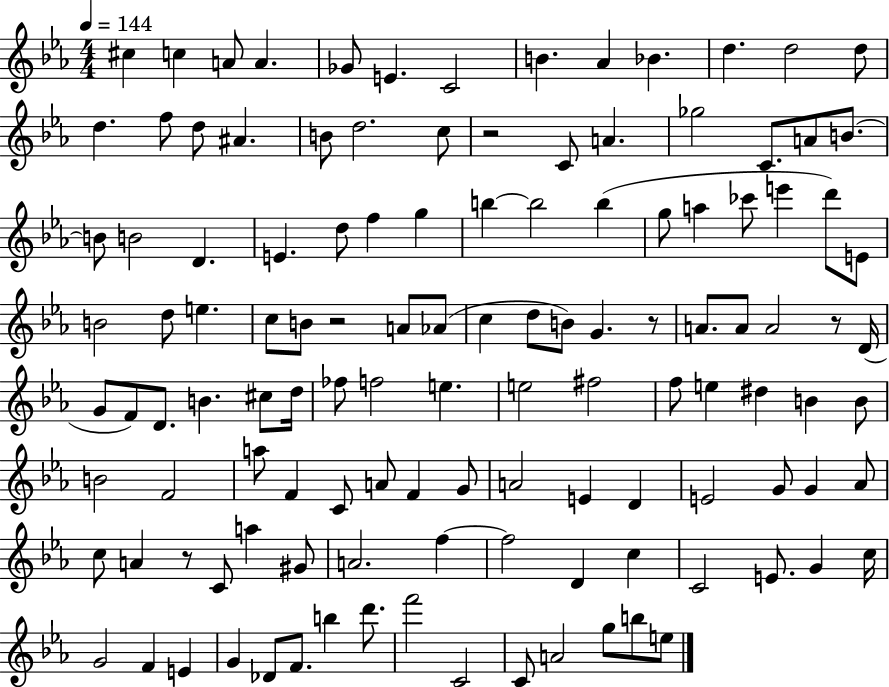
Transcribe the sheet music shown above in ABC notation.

X:1
T:
M:4/4
L:1/8
Q:1/4=144
K:Eb
^c2 =c2 =A =A3 | _G =E3 C4 | =B3 A2 _B3 | d3 d4 d |
d3 f d ^A3 | =B d6 c | z4 C =A3 | _g4 C3/2 =A =B3/2- |
=B =B4 D3 | =E3 d f2 g2 | =b2- =b4 (=b2 | g =a2 _c' =e'2 d') =E |
=B4 d =e3 | c =B z4 =A (_A | c2 d =B) G3 z | =A3/2 =A =A4 z (D/2 |
G F) D3/2 =B3 ^c d/2 | _f =f4 =e3 | =e4 ^f4 | f =e2 ^d2 =B2 =B |
=B4 F4 | =a F2 C =A F2 G | =A4 =E2 D2 | =E4 G G2 A |
c =A2 z C =a2 ^G | =A6 f2- | f4 D2 c2 | C4 =E3/2 G2 c/2 |
G4 F2 =E2 | G2 _D F3/2 =b2 =d'3/2 | f'4 C4 | C =A4 g =b =e |]